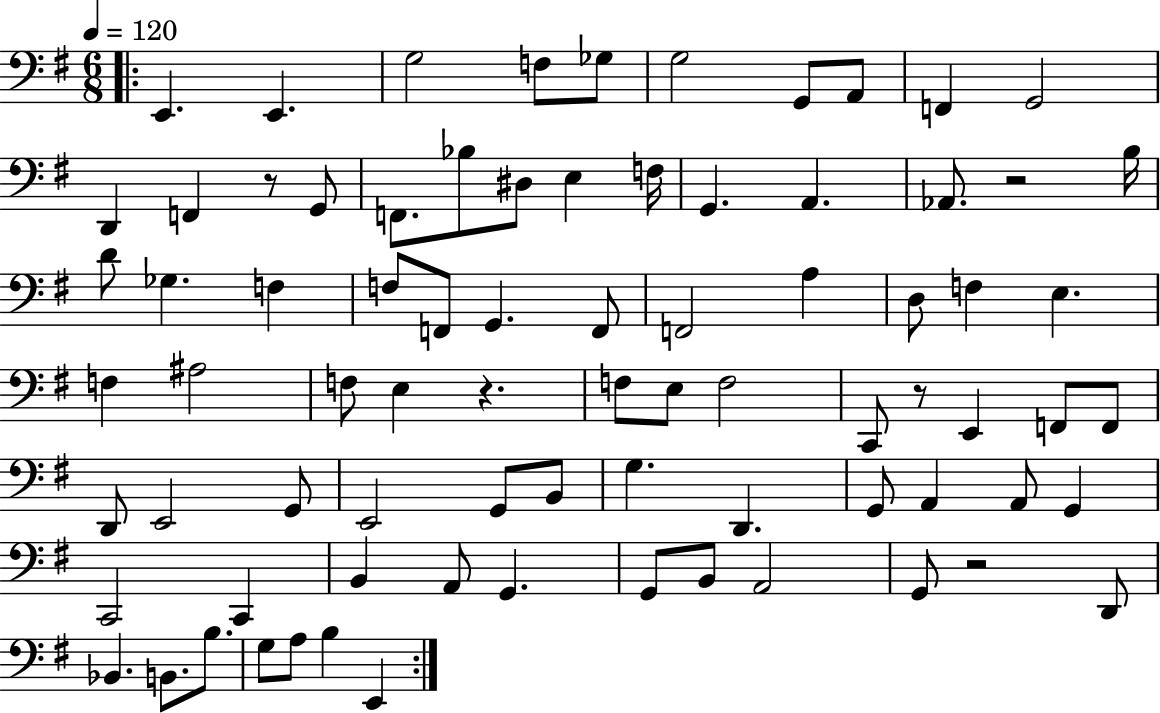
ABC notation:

X:1
T:
M:6/8
L:1/8
Q:1/4=120
K:G clef=bass
|: E,,3 E,,3 | G,4 =F, _G, | G,4 G,, A,, | =F,,2 G,,4 |
D,,2 =F,,2 z G,, | =F,,3/2 _B, ^D, E,2 =F,/2 | G,,3 A,,3 | _A,,3/2 z4 B,/2 |
D _G,3 =F,2 | =F, =F,, G,,3 =F,, | =F,,4 A,2 | D, =F,2 E,3 |
=F,2 ^A,4 | =F, E,2 z3 | =F, E, =F,4 | C,, z E,,2 =F,, =F,, |
D,, E,,4 G,, | E,,4 G,, B,, | G,3 D,,3 | G,, A,,2 A,, G,,2 |
C,,4 C,,2 | B,,2 A,, G,,3 | G,, B,, A,,4 | G,, z4 D,, |
_B,,3 =B,,3/2 =B,3/2 | G, A, B,2 E,,2 :|